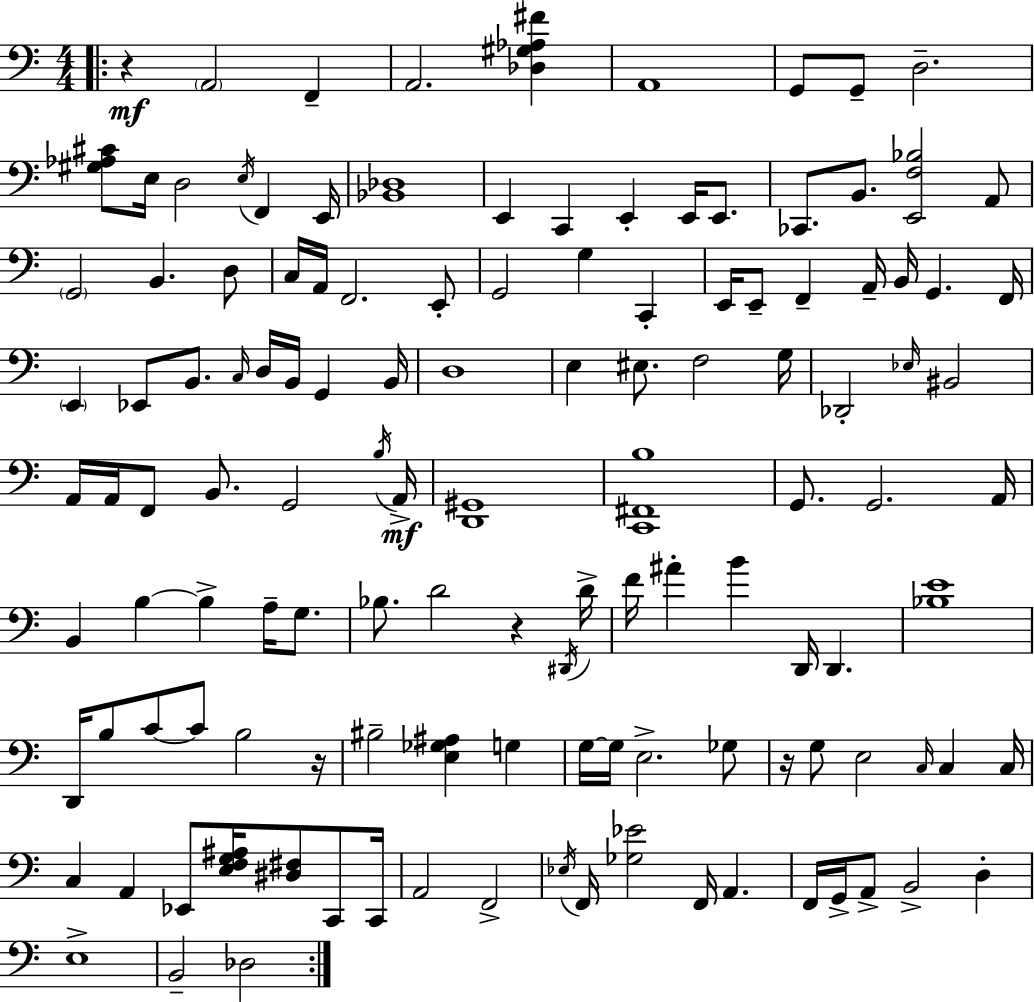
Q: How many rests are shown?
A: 4